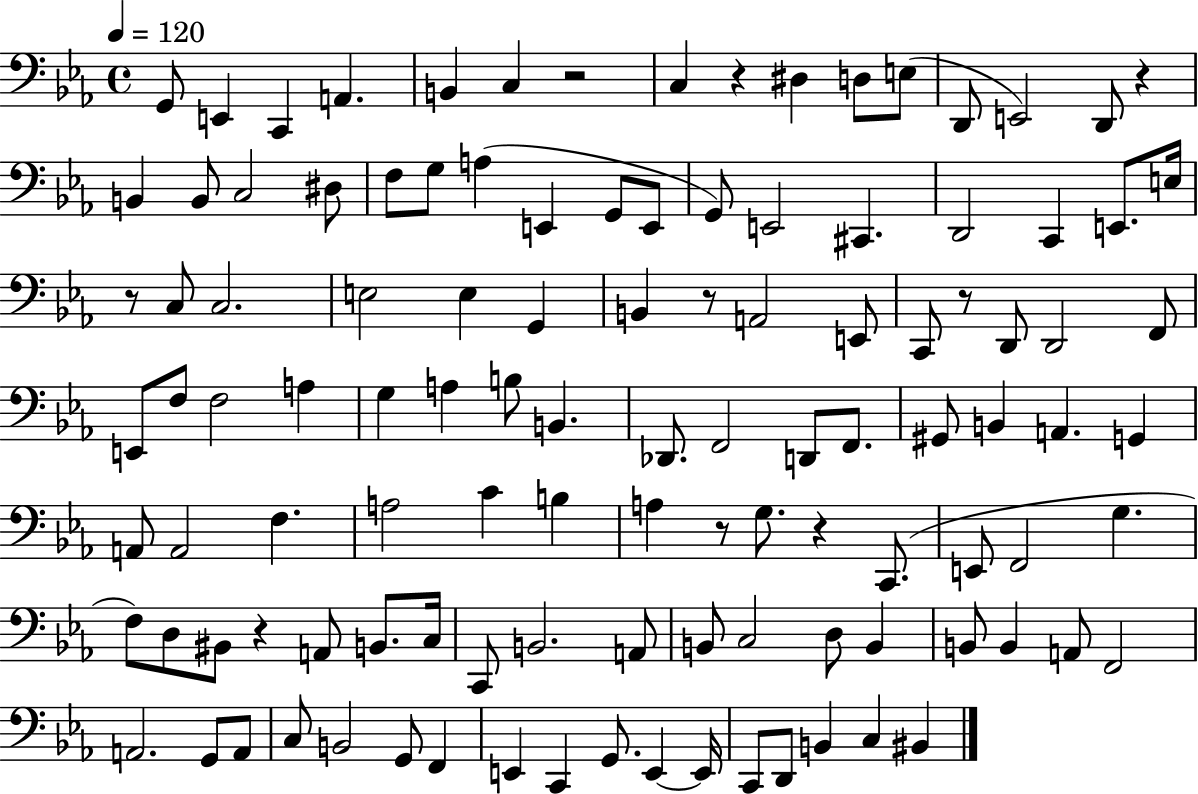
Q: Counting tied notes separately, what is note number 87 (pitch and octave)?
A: F2